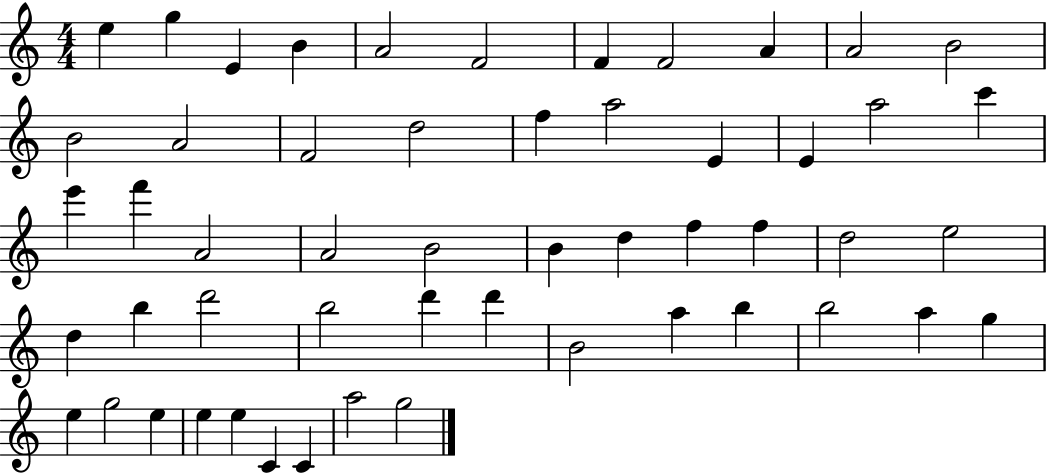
E5/q G5/q E4/q B4/q A4/h F4/h F4/q F4/h A4/q A4/h B4/h B4/h A4/h F4/h D5/h F5/q A5/h E4/q E4/q A5/h C6/q E6/q F6/q A4/h A4/h B4/h B4/q D5/q F5/q F5/q D5/h E5/h D5/q B5/q D6/h B5/h D6/q D6/q B4/h A5/q B5/q B5/h A5/q G5/q E5/q G5/h E5/q E5/q E5/q C4/q C4/q A5/h G5/h